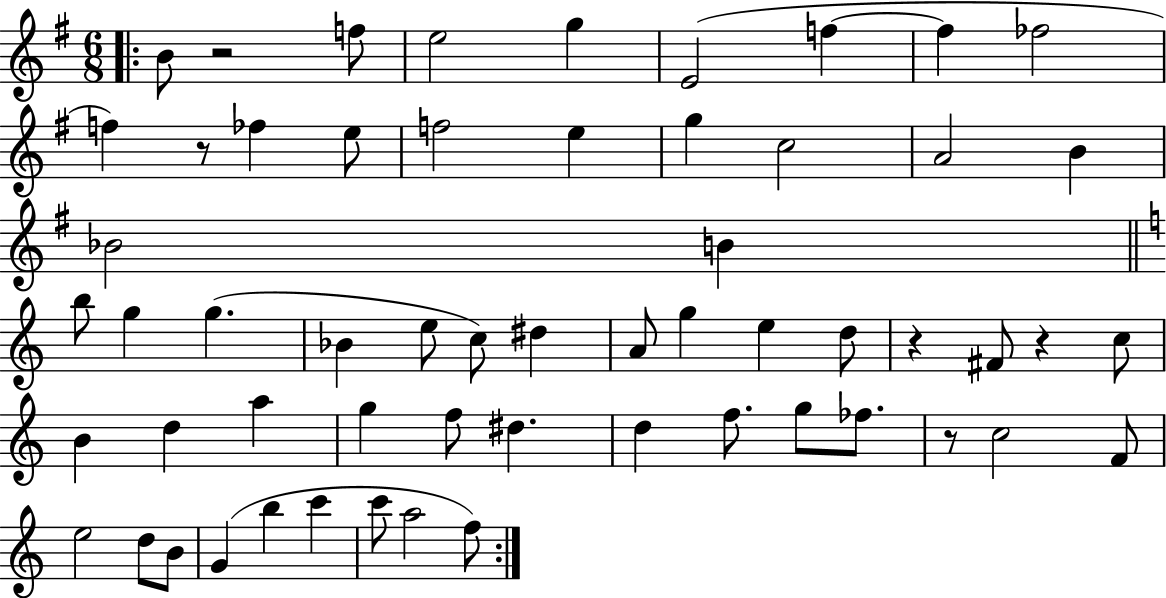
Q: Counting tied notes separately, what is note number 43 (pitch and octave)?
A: C5